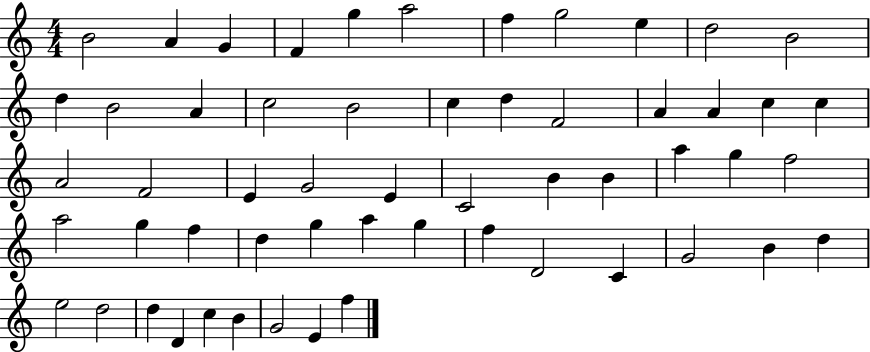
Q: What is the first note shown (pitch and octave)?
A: B4